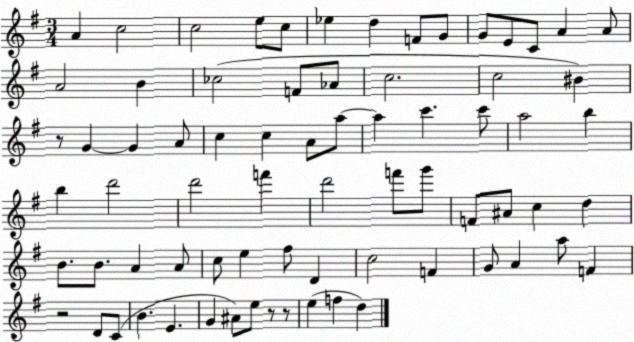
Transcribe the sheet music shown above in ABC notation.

X:1
T:
M:3/4
L:1/8
K:G
A2 c4 | c4 e c | _e2 d2 =F G | G E C A2 A |
A4 B2 | (_c4 =F _A | c6 | c4 ^B2) |
z G2- G2 A | c2 c2 A a- | a2 c'3 c' | a4 b2 |
b2 d'4 | d'4 =f'2 | d'4 =f' g' | =F ^A c2 d2 |
B3/2 B3/2 A2 A | c e2 f D2 | c4 =F2 | G A2 a =F2 |
z4 D (C | B3 E3 | G2 ^A) e z z | (e2 =f2 d2) |]